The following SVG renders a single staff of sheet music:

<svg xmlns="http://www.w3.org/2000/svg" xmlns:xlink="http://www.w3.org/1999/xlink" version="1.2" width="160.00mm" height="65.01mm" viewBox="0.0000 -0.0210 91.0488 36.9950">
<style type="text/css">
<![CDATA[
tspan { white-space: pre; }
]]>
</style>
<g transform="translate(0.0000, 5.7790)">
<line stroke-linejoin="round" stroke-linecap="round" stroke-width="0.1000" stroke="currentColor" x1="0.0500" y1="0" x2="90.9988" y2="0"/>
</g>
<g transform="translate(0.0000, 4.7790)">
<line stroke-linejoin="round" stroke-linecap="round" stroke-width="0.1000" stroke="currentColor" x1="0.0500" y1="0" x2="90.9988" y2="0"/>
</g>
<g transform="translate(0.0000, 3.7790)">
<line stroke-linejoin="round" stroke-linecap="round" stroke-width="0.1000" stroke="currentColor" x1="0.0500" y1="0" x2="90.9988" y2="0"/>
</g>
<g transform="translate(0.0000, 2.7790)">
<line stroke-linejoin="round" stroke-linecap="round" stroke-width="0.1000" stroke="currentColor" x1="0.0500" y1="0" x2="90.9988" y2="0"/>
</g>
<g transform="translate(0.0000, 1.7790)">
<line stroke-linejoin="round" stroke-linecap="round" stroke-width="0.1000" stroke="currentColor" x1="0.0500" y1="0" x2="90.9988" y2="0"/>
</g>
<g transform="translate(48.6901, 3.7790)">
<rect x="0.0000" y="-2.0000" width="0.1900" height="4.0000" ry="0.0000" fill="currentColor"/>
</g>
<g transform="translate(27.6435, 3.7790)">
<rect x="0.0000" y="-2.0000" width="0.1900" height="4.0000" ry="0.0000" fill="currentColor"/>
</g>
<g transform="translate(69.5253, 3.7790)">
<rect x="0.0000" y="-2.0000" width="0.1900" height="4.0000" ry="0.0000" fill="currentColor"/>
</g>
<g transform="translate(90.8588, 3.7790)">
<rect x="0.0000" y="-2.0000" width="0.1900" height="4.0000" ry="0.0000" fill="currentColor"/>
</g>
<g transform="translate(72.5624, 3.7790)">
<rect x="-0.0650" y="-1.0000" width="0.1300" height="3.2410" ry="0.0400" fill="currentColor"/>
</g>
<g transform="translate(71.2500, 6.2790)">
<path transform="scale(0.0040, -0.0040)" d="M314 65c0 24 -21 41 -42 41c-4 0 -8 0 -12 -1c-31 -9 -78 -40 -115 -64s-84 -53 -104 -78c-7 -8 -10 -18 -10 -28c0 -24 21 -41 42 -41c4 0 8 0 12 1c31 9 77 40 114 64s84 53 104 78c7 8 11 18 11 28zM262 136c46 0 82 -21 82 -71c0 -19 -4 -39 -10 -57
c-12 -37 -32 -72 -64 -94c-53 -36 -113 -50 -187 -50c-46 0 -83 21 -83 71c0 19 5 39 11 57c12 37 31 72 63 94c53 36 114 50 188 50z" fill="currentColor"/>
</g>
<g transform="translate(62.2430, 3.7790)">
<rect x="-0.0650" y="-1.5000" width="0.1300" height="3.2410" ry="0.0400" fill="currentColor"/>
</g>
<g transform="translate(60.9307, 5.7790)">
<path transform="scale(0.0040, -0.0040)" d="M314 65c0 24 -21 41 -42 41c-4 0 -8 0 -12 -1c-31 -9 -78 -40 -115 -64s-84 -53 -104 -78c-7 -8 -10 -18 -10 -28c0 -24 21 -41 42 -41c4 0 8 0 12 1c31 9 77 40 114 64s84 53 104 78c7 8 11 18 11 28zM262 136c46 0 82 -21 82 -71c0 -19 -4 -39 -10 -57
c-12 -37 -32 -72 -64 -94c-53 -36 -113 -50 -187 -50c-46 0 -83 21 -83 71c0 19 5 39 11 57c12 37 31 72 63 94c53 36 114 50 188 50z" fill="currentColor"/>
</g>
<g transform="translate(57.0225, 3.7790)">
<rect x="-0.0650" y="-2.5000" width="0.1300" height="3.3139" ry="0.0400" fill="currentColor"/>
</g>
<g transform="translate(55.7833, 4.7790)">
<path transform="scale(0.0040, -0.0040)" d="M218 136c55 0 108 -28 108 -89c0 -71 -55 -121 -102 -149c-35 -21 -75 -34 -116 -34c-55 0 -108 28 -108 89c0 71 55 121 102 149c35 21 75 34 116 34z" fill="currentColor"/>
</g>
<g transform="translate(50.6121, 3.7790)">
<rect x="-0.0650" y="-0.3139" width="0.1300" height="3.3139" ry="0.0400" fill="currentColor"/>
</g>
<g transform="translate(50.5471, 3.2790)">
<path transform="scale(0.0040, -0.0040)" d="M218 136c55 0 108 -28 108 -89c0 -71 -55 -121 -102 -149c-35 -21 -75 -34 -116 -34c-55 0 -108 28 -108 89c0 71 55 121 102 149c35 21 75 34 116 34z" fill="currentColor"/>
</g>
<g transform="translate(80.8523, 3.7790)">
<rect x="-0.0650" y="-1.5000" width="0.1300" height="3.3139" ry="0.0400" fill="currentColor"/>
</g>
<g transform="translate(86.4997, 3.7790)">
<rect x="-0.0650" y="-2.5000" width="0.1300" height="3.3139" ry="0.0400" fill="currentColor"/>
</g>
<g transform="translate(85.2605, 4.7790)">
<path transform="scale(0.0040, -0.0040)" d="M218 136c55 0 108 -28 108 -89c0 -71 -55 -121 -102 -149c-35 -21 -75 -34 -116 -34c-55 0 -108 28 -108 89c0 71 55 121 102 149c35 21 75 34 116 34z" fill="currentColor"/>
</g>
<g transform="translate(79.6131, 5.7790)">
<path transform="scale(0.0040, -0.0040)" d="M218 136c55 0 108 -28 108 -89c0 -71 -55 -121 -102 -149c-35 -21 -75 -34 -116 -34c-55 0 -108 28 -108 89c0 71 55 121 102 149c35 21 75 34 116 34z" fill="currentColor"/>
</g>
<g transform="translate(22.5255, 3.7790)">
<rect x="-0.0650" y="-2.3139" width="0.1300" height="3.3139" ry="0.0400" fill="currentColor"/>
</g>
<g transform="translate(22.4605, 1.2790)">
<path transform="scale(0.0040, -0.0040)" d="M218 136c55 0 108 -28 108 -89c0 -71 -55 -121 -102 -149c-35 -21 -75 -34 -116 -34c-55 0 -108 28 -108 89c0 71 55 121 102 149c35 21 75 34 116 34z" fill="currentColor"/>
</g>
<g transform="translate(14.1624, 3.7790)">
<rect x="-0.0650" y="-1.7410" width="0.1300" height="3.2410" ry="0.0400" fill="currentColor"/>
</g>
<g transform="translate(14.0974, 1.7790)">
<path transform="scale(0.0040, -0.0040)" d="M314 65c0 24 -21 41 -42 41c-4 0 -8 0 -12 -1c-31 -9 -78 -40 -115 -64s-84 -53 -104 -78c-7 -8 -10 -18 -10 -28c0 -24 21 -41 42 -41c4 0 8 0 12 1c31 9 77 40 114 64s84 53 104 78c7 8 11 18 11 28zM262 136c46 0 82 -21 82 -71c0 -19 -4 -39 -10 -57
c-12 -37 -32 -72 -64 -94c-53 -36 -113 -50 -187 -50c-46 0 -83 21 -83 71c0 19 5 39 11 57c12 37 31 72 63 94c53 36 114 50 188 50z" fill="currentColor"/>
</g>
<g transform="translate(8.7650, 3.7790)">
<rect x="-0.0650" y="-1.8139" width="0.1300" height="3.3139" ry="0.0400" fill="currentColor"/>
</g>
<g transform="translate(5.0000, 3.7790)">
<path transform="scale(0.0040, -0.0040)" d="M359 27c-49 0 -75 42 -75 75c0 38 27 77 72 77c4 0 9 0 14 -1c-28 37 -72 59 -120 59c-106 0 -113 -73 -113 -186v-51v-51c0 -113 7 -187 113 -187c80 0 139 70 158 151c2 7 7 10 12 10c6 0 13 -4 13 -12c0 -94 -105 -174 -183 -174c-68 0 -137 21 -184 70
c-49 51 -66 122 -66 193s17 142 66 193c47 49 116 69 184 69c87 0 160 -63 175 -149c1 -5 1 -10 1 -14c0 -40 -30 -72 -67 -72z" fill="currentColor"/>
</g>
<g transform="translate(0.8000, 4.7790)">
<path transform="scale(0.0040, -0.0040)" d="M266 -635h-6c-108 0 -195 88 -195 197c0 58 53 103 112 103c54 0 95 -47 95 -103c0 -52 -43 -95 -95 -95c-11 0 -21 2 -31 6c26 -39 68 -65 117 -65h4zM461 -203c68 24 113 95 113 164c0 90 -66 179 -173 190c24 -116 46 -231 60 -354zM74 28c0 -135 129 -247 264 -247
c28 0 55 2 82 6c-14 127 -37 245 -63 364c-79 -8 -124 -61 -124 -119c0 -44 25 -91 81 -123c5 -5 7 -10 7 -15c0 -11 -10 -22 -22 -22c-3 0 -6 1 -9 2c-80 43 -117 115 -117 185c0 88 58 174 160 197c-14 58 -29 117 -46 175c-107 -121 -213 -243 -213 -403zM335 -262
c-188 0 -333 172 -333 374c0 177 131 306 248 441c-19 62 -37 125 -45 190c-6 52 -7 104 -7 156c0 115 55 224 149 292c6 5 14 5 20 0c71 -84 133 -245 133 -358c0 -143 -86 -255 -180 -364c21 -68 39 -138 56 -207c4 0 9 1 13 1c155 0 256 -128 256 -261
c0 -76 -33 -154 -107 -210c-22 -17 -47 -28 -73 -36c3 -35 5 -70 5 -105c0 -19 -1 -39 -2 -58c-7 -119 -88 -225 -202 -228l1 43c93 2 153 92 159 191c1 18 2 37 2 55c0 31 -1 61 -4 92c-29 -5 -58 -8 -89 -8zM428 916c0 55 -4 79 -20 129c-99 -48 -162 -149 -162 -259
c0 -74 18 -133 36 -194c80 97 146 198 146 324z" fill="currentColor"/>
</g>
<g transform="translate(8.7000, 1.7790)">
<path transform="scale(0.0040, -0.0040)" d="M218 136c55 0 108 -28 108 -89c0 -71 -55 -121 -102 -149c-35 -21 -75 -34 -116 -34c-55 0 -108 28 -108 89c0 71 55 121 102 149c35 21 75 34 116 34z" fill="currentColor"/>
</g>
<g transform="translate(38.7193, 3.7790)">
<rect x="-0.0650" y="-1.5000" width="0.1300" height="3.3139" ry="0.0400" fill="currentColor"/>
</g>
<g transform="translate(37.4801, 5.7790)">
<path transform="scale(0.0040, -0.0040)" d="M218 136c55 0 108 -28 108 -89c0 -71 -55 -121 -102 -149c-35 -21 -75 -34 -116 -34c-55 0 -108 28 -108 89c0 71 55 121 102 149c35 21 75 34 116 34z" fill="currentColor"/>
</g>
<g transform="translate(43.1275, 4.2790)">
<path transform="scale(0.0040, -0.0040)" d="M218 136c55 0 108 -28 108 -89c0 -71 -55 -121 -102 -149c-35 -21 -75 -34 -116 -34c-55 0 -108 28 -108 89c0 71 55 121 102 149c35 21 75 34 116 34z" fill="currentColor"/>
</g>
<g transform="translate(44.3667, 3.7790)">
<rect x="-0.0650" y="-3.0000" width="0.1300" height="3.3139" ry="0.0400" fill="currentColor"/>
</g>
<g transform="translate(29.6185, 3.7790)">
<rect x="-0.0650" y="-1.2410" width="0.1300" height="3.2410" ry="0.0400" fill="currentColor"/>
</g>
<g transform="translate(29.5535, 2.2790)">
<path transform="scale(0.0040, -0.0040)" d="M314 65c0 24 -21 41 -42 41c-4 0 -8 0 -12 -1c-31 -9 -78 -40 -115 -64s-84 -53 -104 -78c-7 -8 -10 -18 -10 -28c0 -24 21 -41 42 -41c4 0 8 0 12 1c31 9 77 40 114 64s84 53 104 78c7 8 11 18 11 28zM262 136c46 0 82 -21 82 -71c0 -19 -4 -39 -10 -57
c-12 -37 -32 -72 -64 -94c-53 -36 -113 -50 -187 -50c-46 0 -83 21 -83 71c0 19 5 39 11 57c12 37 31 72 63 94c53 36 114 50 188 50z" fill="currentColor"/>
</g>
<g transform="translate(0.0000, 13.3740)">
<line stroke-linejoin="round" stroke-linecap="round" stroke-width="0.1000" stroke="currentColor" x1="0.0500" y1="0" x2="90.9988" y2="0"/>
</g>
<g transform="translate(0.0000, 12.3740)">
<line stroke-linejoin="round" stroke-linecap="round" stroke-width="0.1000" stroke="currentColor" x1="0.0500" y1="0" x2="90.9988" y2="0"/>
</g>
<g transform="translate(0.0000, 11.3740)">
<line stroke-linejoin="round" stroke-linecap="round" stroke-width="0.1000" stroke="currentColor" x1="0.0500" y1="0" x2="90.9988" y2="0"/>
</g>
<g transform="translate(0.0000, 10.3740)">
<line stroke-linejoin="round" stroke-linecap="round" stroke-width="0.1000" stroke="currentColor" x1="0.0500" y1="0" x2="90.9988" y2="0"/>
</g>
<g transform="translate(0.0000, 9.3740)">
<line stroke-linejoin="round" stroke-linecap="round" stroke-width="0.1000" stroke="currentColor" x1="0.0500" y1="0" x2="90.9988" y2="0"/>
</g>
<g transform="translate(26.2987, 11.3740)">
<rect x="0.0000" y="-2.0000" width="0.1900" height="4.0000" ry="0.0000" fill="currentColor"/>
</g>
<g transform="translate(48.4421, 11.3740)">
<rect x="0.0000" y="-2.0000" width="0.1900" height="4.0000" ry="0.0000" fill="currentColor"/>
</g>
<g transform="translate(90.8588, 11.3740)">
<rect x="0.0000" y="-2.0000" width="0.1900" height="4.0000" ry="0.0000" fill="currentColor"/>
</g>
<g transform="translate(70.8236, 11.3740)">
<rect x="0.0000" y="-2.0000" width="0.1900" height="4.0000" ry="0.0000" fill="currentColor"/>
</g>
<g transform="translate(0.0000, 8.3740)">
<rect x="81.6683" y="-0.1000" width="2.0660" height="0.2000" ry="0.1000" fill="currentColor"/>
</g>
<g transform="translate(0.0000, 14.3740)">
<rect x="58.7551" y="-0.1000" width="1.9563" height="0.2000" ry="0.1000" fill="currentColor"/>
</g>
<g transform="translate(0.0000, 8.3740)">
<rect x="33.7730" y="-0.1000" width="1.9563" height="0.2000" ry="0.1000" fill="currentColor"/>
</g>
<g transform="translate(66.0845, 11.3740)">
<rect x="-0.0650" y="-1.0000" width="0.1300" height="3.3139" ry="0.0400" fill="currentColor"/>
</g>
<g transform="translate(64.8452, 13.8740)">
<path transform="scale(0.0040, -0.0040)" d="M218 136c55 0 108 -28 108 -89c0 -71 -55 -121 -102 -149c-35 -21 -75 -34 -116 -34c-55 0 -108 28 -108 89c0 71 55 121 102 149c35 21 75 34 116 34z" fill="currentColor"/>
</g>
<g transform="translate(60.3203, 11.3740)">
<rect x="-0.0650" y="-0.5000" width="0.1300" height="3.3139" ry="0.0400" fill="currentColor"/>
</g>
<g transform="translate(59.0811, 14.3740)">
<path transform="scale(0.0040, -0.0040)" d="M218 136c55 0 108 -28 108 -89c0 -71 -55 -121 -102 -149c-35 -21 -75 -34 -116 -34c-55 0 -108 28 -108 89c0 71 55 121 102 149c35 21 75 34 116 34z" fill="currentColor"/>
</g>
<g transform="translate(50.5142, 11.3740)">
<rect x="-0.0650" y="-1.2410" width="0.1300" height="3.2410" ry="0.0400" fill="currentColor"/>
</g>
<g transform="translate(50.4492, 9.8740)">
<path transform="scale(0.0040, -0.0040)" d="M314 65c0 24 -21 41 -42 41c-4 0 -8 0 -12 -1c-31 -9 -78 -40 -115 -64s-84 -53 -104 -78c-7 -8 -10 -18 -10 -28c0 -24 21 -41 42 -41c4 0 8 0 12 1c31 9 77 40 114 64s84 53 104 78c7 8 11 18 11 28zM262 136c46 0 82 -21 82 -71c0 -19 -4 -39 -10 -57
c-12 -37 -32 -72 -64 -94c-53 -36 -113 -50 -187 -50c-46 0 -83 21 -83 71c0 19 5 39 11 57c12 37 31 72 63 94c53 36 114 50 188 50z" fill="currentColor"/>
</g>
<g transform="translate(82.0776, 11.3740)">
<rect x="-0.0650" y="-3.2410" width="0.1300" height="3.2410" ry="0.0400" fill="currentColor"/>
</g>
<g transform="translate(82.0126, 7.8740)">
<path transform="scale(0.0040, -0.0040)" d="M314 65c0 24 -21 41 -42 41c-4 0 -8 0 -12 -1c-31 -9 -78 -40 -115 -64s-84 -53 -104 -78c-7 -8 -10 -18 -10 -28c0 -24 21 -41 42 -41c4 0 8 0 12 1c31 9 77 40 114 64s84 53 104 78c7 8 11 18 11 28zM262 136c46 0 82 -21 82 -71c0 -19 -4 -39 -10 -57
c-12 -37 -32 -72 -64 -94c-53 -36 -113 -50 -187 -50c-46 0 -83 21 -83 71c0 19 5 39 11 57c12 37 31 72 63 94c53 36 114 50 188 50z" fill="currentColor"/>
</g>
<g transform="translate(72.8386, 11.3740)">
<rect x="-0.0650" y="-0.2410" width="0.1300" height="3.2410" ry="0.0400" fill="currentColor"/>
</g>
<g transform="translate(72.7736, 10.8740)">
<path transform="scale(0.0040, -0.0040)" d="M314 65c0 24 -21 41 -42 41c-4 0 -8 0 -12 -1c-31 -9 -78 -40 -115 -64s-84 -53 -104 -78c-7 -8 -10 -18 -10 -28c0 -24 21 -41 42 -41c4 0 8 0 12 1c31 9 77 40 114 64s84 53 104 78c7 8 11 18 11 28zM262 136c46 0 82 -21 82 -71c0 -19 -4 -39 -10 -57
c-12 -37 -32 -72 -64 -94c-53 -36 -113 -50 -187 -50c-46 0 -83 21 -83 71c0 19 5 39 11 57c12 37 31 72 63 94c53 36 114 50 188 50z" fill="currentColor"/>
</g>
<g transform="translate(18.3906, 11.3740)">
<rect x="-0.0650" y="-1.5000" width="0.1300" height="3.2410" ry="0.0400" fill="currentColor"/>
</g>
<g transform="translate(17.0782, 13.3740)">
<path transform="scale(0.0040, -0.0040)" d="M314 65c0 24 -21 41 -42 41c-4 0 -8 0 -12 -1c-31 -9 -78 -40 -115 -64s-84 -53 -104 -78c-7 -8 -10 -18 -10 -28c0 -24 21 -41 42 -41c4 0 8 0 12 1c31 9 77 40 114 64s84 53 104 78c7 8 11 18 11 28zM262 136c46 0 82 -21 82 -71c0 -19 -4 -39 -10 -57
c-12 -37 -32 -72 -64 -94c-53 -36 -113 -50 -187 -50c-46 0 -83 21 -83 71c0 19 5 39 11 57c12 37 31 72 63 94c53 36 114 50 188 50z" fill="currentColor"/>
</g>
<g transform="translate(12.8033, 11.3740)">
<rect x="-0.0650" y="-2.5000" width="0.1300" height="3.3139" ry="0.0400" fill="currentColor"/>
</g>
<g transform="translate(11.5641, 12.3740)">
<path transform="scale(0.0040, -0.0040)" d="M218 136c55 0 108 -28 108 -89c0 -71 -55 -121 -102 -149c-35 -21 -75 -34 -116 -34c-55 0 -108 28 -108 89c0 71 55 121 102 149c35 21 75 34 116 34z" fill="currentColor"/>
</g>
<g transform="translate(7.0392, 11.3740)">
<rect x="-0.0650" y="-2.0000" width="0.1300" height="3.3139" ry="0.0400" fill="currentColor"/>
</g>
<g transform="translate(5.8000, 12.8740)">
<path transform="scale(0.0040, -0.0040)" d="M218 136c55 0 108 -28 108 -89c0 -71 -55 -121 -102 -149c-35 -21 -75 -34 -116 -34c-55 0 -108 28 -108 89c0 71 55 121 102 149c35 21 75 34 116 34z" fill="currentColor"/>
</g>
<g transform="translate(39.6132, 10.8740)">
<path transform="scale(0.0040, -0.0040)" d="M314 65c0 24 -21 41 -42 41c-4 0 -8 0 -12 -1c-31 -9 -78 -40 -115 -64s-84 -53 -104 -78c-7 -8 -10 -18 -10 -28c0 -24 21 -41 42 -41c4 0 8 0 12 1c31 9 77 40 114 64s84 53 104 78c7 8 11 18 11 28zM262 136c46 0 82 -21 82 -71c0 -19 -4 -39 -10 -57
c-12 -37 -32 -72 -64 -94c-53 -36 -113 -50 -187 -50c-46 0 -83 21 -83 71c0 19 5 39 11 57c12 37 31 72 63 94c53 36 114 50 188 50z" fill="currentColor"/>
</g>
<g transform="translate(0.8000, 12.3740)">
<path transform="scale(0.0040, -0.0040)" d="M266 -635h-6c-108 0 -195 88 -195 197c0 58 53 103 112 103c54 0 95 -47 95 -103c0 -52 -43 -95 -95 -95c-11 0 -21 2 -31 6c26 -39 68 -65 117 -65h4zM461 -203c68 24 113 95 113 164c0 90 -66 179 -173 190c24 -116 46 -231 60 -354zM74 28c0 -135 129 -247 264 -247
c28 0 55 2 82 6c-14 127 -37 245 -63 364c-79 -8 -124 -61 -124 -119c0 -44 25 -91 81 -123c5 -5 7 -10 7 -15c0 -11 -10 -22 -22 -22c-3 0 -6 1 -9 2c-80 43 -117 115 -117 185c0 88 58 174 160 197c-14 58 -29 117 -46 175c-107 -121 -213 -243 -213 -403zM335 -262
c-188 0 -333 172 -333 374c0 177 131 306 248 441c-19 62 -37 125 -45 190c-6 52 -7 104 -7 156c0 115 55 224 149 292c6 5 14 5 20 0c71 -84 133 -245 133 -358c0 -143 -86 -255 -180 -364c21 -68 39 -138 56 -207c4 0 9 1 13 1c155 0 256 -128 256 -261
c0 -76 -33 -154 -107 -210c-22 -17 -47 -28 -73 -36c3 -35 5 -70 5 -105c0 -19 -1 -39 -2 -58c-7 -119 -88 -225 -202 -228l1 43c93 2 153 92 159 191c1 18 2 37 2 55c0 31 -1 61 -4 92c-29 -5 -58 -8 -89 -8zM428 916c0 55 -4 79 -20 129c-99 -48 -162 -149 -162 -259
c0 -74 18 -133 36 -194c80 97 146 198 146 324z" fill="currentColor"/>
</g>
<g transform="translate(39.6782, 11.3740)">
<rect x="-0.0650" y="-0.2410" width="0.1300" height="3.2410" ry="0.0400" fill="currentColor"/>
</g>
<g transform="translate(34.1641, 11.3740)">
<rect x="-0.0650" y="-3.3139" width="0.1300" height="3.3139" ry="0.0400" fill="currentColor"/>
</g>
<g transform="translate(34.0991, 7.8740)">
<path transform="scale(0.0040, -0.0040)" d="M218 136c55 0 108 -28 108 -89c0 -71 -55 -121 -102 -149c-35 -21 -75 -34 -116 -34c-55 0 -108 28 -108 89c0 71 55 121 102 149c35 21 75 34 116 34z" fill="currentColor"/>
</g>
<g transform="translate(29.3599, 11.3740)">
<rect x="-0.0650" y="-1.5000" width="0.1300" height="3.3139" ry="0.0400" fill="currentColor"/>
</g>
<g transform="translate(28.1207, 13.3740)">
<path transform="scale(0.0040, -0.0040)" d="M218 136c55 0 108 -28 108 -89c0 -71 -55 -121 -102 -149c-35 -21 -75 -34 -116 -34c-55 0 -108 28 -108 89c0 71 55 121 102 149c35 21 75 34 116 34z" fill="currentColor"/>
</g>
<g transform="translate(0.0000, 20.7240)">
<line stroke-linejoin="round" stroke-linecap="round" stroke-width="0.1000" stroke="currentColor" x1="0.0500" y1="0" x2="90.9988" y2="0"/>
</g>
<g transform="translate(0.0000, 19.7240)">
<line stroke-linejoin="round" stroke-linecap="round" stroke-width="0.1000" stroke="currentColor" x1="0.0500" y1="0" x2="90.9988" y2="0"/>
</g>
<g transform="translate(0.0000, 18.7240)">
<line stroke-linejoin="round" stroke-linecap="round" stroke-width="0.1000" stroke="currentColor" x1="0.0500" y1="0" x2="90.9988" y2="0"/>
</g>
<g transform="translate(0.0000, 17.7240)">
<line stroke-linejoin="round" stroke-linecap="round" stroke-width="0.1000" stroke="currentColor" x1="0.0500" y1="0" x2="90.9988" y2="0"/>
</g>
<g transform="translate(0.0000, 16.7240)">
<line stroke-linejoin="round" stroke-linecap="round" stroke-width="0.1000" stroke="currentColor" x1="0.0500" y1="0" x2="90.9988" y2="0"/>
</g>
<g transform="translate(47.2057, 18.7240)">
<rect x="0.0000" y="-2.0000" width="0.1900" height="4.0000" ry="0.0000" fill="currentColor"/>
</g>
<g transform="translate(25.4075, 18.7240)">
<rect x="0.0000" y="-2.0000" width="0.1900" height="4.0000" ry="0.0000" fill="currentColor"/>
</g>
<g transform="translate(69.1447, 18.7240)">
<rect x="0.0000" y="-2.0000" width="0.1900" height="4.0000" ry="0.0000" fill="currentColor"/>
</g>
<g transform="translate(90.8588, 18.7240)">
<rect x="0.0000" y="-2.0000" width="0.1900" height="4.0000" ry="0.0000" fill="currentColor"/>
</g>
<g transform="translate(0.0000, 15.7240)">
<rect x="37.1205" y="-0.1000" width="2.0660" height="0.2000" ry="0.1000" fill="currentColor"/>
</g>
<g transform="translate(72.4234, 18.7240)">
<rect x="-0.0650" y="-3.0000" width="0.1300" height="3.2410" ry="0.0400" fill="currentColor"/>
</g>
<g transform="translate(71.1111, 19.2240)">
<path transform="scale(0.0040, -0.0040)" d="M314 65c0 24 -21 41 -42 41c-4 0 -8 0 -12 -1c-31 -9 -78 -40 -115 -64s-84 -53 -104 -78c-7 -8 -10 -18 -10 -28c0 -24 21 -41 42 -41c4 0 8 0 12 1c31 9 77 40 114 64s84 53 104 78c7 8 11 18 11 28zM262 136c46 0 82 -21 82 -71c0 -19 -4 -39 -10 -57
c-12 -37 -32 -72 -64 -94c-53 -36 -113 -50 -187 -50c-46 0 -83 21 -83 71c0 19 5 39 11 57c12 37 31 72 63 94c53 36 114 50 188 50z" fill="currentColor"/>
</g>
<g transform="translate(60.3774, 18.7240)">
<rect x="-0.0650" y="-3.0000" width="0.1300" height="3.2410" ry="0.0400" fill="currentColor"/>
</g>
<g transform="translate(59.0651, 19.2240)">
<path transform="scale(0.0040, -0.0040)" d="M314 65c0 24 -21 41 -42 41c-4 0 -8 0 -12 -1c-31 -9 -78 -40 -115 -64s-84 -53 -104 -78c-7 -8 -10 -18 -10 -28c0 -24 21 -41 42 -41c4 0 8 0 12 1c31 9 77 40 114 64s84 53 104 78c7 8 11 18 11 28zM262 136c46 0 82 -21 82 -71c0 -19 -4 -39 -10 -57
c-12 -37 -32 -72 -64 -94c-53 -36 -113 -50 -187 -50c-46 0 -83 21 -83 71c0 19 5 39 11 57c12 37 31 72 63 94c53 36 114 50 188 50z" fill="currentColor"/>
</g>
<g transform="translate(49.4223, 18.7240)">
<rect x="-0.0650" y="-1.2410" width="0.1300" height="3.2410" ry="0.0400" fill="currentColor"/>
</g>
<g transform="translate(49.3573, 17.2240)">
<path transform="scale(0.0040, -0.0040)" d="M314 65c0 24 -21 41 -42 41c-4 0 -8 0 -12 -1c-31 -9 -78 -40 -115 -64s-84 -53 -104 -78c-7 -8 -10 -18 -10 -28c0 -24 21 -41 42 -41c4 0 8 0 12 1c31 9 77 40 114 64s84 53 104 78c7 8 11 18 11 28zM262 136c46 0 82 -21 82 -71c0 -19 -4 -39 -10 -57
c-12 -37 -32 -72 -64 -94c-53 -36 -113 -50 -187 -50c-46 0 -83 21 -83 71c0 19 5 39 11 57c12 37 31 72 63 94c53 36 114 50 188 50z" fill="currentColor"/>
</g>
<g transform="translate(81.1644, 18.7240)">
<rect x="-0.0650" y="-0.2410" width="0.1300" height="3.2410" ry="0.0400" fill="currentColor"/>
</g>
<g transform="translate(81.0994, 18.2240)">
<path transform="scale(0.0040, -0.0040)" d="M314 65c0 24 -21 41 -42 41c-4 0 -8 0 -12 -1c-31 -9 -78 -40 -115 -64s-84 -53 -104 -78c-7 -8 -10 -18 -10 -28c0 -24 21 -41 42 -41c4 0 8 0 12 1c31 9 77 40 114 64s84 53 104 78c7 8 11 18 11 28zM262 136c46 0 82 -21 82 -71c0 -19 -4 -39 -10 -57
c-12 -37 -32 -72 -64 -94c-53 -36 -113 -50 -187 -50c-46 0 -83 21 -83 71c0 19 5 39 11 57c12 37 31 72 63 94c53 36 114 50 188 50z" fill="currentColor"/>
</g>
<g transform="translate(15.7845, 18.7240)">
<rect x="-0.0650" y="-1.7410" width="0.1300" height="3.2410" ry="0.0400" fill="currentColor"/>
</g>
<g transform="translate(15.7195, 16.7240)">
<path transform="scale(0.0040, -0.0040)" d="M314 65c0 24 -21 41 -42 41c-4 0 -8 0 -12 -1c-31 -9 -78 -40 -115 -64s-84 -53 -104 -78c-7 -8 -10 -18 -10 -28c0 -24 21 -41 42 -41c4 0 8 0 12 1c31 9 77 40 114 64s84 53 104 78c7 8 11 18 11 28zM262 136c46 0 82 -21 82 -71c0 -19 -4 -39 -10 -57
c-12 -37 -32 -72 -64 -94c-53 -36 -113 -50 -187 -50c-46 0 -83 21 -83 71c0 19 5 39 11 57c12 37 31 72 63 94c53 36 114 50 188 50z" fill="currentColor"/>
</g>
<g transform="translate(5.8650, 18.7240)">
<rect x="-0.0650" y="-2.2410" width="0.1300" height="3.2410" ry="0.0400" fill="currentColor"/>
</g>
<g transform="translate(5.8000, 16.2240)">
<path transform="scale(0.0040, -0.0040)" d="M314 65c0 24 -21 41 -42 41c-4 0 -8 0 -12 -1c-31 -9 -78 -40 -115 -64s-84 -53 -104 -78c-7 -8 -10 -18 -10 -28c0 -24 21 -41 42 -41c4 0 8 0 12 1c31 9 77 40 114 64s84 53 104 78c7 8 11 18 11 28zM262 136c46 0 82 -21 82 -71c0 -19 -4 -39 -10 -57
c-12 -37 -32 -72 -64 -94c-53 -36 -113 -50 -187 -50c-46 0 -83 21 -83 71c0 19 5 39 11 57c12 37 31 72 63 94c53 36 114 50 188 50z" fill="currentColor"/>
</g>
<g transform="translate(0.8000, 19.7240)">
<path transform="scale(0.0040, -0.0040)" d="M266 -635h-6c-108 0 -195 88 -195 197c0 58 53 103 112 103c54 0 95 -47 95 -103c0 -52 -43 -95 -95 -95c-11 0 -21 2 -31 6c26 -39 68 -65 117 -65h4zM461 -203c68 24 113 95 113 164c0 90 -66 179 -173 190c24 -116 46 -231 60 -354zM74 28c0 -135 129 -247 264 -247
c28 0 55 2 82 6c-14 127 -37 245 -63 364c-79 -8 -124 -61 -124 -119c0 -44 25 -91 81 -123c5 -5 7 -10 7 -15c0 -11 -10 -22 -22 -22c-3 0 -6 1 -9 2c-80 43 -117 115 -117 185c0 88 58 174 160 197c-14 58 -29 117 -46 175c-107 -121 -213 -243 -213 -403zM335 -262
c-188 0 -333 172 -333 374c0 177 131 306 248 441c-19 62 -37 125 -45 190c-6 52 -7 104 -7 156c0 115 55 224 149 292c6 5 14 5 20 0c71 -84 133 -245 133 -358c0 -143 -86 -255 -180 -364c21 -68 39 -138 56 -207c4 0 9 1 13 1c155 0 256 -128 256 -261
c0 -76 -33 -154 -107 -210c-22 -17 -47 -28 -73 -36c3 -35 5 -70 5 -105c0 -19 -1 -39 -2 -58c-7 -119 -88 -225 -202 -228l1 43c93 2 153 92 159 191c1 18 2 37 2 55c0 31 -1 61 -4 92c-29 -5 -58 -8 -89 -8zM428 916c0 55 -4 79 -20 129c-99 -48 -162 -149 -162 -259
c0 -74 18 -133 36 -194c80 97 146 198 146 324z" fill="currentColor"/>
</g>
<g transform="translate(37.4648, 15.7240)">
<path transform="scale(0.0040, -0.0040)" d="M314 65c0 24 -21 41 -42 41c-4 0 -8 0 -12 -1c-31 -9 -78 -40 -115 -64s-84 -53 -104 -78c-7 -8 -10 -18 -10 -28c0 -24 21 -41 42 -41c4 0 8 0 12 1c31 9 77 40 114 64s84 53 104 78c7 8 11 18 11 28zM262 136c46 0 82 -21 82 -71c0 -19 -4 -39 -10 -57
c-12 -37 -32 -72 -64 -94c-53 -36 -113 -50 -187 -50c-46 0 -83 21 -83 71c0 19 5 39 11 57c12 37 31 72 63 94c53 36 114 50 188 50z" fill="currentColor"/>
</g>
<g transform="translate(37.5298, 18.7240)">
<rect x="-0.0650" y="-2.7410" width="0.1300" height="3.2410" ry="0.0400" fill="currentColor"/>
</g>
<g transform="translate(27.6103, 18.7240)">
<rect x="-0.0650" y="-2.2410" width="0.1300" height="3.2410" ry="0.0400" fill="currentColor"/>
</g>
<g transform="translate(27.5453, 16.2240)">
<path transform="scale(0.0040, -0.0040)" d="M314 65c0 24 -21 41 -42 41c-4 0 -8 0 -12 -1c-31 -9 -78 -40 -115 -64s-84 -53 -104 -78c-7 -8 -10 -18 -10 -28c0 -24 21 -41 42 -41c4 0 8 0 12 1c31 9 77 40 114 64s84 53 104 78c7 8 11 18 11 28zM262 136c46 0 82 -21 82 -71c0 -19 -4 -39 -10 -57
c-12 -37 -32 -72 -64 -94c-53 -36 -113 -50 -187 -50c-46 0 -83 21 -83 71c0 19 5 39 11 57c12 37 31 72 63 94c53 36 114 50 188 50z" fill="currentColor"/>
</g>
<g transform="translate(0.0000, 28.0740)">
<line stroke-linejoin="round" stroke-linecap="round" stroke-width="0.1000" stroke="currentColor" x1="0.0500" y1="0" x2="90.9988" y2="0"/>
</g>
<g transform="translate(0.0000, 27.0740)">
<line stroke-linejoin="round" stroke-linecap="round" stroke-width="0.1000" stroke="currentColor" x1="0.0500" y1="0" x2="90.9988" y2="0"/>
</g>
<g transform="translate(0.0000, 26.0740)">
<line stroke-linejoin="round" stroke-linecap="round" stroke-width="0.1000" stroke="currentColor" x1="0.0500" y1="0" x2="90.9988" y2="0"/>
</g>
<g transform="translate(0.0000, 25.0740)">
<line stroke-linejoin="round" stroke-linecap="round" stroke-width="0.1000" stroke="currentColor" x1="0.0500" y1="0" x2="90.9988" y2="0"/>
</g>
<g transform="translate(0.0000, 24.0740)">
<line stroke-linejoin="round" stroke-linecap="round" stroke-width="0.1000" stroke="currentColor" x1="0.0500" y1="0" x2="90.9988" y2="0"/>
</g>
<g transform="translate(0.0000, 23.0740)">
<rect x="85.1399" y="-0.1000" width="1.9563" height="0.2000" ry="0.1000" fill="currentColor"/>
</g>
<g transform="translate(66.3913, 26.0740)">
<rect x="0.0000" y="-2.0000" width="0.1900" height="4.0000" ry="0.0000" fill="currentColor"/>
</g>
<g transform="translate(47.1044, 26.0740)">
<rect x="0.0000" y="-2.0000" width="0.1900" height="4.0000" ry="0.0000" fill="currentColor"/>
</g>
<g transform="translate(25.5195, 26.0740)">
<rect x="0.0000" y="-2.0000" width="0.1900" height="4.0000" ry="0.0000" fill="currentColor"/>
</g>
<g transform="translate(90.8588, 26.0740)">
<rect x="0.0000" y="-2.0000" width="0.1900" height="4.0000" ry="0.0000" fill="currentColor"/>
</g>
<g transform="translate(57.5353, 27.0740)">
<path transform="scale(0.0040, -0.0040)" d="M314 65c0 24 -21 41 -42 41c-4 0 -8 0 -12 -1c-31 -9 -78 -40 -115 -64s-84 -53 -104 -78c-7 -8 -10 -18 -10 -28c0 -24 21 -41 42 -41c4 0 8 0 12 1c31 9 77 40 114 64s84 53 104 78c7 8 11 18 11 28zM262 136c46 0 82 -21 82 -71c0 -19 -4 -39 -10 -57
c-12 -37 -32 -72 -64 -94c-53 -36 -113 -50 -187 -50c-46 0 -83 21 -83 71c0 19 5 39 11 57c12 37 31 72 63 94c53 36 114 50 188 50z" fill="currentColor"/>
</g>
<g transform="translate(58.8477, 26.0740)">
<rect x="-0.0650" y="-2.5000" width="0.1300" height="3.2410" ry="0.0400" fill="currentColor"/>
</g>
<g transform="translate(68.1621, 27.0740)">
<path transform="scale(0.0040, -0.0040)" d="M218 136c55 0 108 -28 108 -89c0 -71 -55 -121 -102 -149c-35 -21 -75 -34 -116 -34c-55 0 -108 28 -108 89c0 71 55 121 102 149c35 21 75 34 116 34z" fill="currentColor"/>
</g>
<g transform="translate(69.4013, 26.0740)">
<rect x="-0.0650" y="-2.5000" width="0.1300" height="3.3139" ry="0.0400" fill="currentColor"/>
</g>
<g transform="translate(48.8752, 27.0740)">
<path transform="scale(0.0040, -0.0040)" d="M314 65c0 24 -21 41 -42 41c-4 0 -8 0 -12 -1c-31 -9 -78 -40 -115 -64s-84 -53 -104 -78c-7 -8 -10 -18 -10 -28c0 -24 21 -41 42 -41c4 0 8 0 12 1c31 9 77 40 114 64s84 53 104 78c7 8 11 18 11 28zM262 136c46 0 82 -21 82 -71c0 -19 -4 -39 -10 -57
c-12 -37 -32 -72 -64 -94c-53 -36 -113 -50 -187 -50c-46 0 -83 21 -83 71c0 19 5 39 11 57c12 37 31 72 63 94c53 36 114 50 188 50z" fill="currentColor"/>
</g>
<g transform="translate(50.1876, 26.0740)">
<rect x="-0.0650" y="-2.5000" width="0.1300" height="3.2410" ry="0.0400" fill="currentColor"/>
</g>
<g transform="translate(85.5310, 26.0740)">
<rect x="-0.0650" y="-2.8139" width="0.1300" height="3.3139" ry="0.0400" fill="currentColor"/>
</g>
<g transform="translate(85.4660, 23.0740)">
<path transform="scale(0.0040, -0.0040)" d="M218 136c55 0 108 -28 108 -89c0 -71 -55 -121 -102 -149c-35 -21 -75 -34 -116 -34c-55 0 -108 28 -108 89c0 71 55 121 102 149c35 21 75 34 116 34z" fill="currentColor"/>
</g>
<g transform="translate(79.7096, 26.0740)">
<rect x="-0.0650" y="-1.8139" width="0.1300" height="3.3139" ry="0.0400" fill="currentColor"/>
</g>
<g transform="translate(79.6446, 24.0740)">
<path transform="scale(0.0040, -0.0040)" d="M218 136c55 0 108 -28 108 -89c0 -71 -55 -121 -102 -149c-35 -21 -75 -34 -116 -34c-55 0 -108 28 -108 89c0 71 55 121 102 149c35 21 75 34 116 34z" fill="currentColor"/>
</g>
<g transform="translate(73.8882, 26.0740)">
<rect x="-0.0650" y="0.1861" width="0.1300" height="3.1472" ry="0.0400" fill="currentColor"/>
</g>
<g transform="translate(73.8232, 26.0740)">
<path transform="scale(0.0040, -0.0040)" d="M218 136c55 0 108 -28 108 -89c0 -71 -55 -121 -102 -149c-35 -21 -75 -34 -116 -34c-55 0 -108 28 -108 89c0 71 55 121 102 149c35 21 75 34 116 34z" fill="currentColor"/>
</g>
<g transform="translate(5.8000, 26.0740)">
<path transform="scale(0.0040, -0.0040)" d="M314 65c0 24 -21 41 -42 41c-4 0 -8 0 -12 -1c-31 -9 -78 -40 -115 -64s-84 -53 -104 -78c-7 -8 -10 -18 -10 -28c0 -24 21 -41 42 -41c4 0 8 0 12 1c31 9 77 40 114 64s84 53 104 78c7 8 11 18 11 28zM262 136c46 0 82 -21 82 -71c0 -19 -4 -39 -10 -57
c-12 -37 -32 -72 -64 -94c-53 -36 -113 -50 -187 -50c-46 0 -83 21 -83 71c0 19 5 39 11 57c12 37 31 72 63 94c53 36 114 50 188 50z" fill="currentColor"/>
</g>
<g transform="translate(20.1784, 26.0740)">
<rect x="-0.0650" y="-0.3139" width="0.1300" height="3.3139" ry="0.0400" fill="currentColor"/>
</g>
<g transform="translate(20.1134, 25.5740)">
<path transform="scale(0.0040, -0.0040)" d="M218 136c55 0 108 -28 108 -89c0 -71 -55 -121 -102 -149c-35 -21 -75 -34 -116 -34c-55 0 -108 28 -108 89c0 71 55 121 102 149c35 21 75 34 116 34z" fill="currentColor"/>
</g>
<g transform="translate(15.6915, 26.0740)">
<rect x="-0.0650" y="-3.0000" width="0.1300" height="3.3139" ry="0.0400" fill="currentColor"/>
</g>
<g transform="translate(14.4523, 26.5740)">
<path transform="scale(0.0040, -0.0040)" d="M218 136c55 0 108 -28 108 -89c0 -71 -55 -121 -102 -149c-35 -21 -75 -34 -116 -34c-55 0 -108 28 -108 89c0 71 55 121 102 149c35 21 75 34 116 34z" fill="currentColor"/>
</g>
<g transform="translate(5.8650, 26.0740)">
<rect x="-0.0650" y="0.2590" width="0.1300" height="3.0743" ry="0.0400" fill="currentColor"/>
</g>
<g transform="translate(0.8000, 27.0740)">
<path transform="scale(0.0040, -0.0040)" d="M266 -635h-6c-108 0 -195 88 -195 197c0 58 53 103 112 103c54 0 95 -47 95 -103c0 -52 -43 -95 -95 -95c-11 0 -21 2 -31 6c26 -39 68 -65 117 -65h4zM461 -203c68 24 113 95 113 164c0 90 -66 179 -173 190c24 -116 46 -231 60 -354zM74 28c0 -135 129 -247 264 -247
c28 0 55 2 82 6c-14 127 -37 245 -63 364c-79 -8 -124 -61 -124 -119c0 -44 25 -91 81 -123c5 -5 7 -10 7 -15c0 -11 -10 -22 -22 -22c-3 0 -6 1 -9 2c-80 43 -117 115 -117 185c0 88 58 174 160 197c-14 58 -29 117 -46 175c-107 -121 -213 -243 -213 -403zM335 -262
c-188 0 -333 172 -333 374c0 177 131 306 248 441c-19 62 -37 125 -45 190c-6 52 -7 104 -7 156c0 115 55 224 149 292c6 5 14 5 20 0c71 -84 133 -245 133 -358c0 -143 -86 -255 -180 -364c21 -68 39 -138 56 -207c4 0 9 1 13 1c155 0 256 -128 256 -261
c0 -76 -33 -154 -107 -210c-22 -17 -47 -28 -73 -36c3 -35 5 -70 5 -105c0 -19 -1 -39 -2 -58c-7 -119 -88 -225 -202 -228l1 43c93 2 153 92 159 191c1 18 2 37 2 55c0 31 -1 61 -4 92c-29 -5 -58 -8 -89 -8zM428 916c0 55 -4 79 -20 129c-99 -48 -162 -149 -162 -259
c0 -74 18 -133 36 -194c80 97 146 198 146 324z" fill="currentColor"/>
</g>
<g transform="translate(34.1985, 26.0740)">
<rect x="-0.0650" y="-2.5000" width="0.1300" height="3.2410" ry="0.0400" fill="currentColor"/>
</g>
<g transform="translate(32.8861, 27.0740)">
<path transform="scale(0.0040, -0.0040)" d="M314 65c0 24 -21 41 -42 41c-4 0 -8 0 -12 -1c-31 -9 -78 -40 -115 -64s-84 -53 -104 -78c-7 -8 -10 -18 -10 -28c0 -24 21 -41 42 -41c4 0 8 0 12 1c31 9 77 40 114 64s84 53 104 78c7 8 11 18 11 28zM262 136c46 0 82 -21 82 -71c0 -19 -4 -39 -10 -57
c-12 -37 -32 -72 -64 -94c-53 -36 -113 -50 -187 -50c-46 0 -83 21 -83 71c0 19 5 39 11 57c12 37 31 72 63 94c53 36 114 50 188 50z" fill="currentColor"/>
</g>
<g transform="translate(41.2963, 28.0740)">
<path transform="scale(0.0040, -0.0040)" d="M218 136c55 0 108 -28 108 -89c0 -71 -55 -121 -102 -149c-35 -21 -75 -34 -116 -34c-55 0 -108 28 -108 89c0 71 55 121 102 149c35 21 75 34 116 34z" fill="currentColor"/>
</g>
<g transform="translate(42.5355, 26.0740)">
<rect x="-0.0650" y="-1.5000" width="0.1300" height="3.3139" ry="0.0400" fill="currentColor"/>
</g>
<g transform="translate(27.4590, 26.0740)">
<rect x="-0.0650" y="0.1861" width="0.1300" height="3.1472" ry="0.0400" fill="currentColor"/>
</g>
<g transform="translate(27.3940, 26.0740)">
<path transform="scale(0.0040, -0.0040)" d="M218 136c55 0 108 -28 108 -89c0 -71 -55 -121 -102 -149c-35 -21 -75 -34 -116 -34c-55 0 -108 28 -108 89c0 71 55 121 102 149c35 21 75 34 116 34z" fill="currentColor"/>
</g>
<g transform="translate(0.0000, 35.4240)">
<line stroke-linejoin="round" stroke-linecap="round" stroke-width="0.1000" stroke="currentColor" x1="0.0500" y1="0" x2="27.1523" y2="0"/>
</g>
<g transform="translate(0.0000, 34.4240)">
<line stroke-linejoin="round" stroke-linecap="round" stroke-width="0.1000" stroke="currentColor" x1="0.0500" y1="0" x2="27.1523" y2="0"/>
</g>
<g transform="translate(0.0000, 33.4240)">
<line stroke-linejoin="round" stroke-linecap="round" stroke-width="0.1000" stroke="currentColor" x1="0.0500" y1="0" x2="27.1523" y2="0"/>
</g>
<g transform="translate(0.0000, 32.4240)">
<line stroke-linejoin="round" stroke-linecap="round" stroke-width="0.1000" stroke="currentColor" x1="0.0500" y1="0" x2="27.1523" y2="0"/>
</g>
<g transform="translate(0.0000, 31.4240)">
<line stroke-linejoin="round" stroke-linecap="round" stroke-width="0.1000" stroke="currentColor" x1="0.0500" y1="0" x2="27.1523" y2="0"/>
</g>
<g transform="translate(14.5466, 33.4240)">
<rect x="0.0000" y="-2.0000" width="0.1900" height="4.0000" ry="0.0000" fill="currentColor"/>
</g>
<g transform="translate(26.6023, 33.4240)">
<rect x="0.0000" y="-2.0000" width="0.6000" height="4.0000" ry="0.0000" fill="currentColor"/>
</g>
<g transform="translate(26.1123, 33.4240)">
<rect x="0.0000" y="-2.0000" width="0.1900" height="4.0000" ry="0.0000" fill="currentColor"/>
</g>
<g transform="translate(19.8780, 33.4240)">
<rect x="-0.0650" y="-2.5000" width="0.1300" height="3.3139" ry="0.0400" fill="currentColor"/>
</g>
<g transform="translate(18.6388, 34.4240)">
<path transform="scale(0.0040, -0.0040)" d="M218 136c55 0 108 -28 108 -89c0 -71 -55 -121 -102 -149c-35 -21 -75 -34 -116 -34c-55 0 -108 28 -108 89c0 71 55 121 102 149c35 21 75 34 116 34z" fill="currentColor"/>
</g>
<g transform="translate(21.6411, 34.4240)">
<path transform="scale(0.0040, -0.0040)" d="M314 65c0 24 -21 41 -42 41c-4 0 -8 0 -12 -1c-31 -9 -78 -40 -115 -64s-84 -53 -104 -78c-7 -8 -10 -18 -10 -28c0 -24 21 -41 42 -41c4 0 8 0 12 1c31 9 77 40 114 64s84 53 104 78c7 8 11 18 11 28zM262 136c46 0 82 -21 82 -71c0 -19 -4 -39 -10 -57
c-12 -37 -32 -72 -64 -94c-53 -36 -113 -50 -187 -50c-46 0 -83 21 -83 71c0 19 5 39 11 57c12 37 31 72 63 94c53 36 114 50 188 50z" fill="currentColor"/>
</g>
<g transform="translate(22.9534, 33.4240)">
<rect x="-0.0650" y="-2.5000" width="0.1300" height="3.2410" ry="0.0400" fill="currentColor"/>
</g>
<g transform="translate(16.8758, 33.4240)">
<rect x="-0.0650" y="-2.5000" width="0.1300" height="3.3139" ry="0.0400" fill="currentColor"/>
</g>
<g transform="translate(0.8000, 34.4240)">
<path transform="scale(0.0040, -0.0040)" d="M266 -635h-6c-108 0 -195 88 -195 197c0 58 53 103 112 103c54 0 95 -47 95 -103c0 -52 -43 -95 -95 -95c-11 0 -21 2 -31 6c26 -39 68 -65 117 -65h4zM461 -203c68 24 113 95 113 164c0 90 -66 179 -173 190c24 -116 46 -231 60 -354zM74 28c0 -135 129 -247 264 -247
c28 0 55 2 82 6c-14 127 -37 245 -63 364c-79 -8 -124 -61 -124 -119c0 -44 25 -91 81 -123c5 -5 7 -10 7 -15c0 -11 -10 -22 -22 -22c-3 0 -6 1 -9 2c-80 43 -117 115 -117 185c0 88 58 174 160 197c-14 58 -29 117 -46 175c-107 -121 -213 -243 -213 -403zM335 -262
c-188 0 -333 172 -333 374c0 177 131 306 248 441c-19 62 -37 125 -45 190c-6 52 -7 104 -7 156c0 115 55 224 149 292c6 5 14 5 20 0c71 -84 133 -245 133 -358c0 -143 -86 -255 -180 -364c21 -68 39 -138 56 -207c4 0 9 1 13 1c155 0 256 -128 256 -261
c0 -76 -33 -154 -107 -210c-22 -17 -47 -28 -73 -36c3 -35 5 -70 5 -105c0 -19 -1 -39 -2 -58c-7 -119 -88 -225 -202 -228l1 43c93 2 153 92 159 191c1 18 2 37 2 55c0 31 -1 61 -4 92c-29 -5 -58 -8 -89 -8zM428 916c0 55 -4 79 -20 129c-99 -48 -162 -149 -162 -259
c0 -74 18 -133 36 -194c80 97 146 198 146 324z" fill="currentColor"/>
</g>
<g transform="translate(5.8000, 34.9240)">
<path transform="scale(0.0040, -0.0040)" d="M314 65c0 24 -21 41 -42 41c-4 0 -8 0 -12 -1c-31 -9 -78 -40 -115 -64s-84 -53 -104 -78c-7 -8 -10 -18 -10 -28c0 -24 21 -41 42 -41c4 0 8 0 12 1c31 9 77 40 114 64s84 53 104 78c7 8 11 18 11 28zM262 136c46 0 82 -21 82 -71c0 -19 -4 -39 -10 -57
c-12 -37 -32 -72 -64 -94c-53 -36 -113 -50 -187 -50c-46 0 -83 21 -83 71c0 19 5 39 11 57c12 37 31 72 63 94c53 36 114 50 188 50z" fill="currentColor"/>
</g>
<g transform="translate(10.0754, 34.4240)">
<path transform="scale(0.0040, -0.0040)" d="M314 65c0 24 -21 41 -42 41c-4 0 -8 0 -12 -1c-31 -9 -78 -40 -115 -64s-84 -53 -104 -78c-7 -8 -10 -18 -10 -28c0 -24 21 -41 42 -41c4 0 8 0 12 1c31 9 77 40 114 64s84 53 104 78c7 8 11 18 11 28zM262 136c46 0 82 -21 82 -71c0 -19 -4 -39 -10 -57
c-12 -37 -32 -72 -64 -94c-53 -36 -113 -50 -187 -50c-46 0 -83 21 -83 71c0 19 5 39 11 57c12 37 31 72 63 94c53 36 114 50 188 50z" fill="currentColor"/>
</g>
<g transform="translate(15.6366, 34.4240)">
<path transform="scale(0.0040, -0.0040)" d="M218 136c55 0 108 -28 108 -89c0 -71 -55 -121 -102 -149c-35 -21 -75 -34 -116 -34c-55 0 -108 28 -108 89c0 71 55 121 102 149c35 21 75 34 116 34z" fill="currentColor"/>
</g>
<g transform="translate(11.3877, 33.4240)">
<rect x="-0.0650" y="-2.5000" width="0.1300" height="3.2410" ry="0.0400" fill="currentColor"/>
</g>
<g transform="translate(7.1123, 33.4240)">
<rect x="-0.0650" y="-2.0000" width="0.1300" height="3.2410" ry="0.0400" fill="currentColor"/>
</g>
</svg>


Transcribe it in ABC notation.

X:1
T:
M:C
L:1/8
K:C
f2 f4 g2 | e4 E2 A2 | c2 G2 E4 | D4 E2 G2 |
F2 G2 E4 | E2 b2 c4 | e4 C2 D2 | c4 b4 |
g4 f4 | g4 a4 | e4 A4 | A4 c4 |
B4 A2 c2 | B2 G4 E2 | G4 G4 | G2 B2 f2 a2 |
F4 G4 | G2 G2 G4 |]